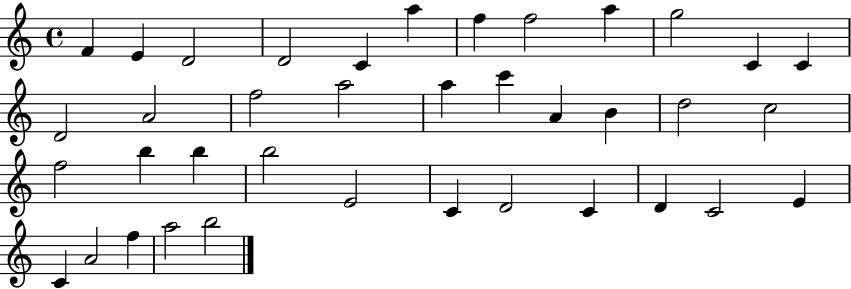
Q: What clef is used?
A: treble